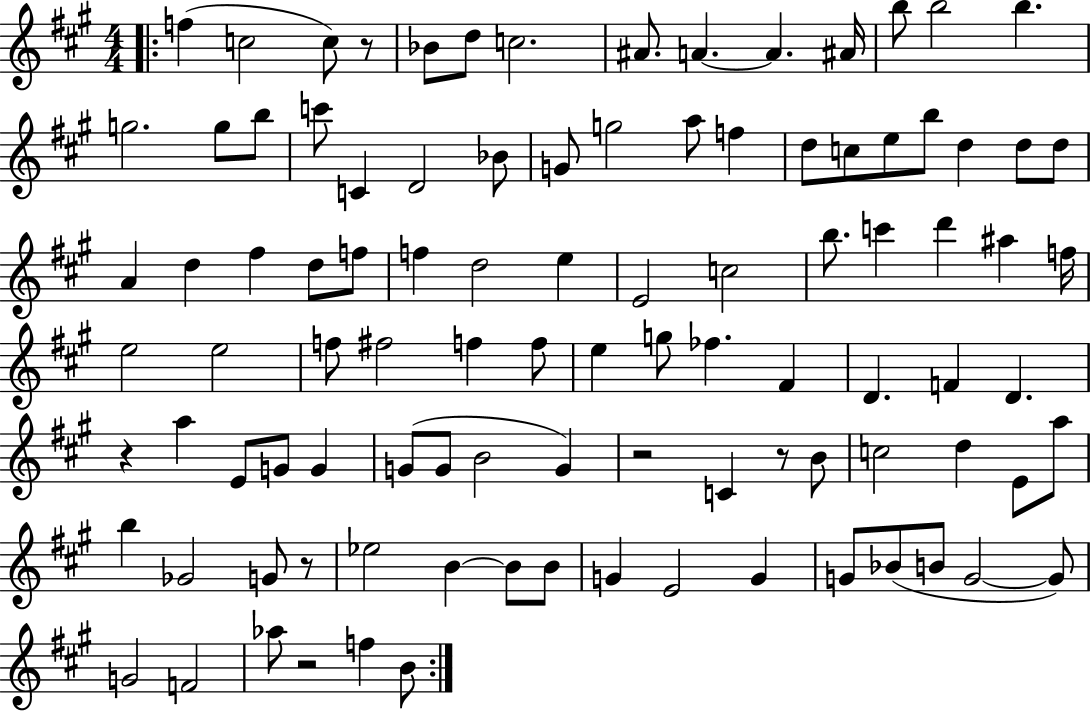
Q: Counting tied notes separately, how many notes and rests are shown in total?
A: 99